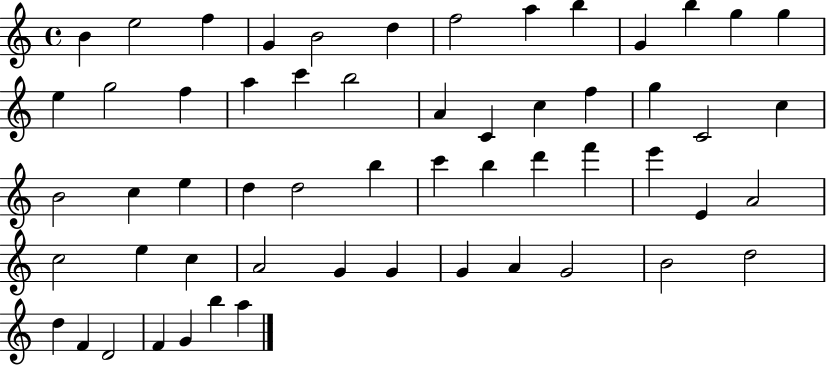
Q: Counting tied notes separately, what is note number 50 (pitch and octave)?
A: D5